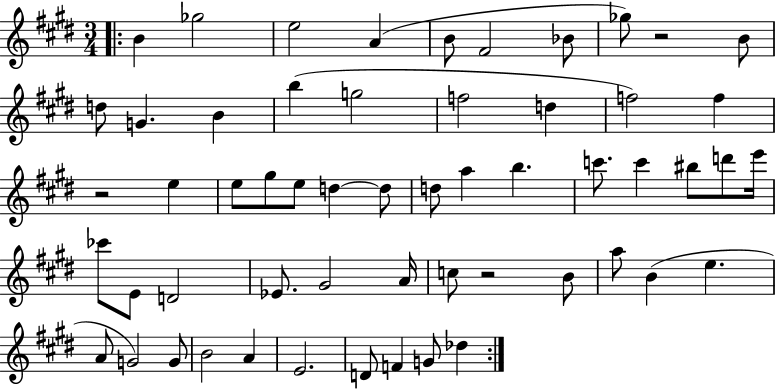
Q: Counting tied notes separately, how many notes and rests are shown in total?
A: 56